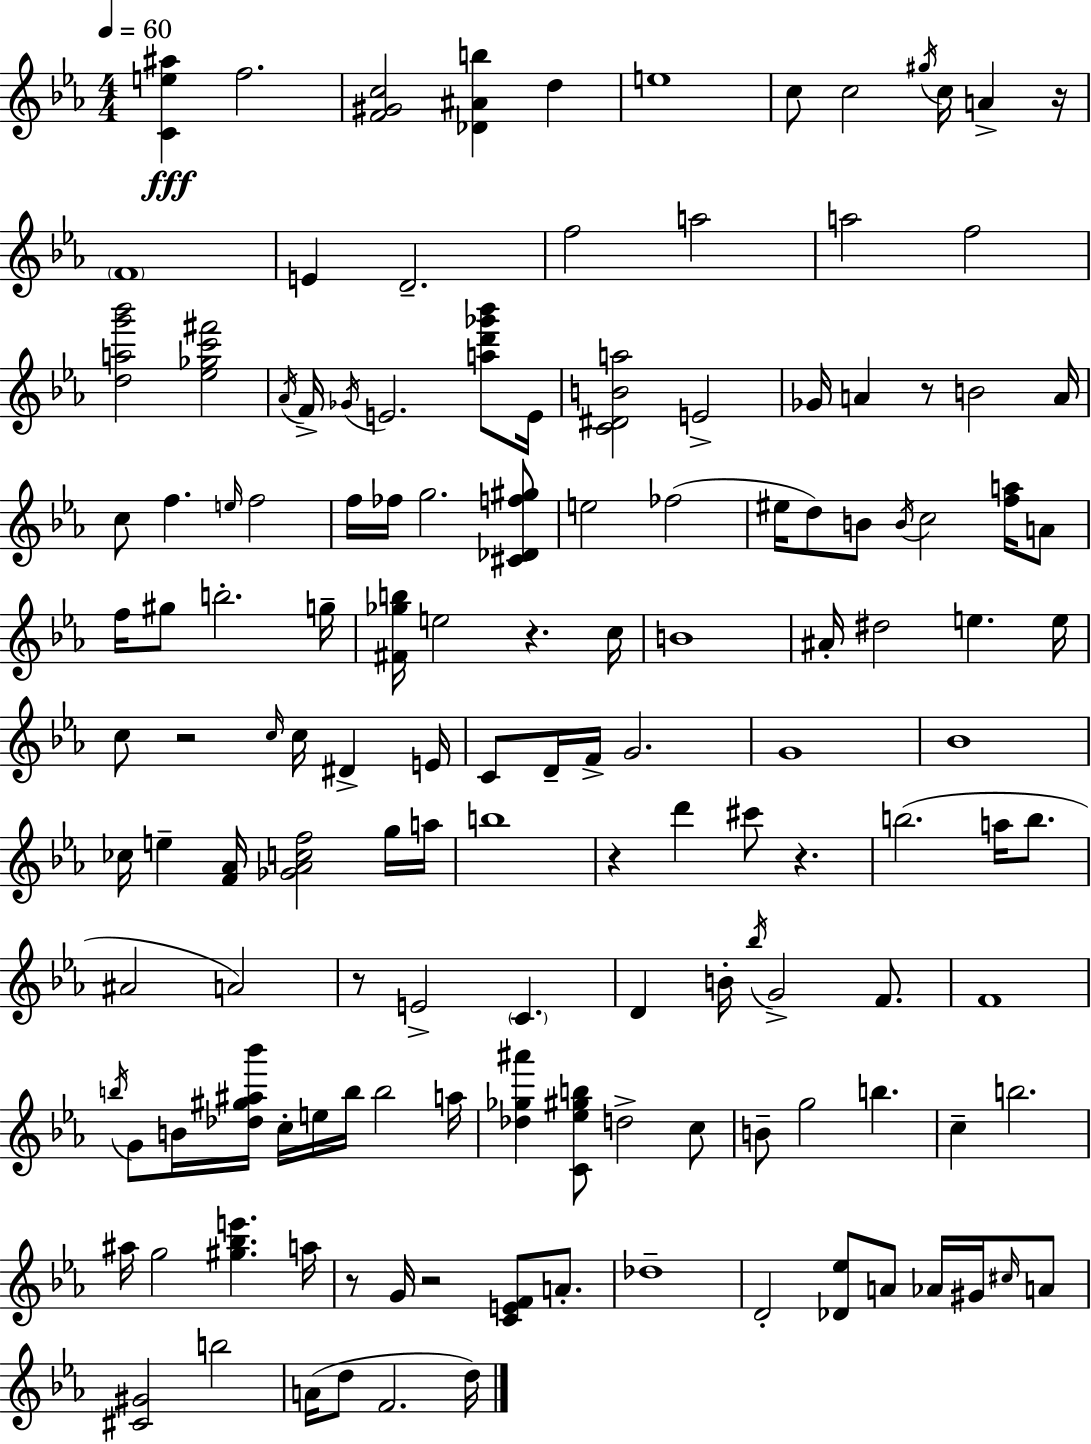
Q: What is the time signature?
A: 4/4